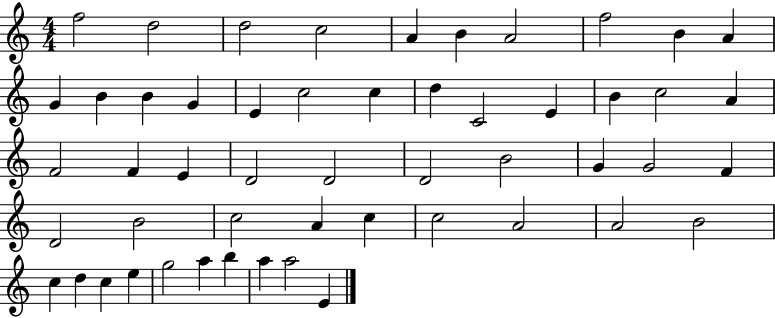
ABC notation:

X:1
T:
M:4/4
L:1/8
K:C
f4 d4 | d4 c4 | A2 B2 A4 | f4 B2 A2 |
G2 B2 B2 G2 | E2 c4 c2 | d2 C4 E2 | B2 c4 A2 |
F4 F2 E2 | D4 D4 | D4 B4 | G2 G4 F2 |
D4 B4 | c4 A2 c2 | c4 A4 | A4 B4 |
c2 d2 c2 e2 | g4 a2 b2 | a2 a4 E2 |]